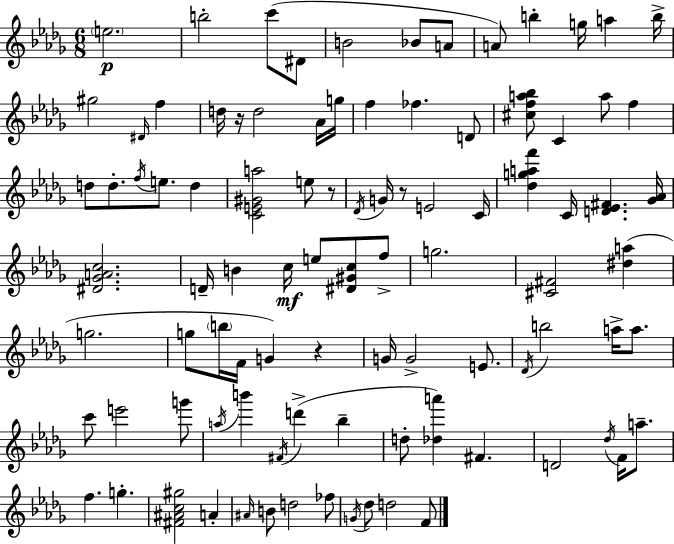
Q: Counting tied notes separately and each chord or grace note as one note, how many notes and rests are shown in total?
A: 94